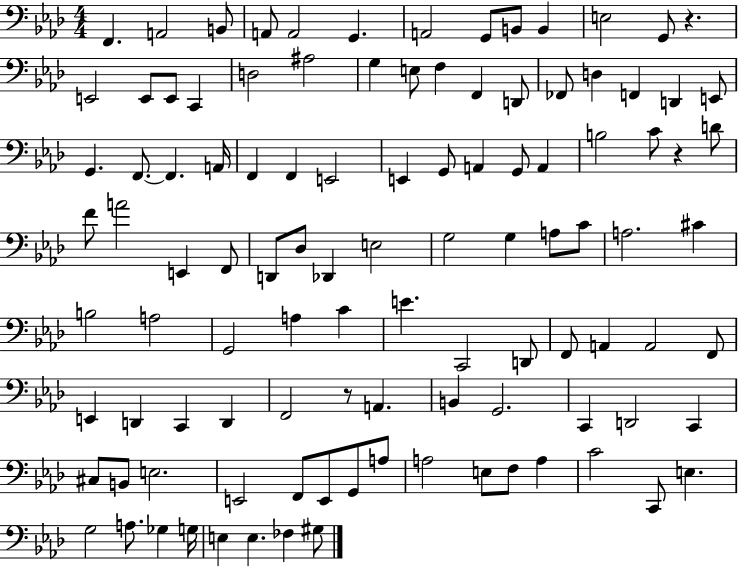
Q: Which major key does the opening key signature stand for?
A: Ab major